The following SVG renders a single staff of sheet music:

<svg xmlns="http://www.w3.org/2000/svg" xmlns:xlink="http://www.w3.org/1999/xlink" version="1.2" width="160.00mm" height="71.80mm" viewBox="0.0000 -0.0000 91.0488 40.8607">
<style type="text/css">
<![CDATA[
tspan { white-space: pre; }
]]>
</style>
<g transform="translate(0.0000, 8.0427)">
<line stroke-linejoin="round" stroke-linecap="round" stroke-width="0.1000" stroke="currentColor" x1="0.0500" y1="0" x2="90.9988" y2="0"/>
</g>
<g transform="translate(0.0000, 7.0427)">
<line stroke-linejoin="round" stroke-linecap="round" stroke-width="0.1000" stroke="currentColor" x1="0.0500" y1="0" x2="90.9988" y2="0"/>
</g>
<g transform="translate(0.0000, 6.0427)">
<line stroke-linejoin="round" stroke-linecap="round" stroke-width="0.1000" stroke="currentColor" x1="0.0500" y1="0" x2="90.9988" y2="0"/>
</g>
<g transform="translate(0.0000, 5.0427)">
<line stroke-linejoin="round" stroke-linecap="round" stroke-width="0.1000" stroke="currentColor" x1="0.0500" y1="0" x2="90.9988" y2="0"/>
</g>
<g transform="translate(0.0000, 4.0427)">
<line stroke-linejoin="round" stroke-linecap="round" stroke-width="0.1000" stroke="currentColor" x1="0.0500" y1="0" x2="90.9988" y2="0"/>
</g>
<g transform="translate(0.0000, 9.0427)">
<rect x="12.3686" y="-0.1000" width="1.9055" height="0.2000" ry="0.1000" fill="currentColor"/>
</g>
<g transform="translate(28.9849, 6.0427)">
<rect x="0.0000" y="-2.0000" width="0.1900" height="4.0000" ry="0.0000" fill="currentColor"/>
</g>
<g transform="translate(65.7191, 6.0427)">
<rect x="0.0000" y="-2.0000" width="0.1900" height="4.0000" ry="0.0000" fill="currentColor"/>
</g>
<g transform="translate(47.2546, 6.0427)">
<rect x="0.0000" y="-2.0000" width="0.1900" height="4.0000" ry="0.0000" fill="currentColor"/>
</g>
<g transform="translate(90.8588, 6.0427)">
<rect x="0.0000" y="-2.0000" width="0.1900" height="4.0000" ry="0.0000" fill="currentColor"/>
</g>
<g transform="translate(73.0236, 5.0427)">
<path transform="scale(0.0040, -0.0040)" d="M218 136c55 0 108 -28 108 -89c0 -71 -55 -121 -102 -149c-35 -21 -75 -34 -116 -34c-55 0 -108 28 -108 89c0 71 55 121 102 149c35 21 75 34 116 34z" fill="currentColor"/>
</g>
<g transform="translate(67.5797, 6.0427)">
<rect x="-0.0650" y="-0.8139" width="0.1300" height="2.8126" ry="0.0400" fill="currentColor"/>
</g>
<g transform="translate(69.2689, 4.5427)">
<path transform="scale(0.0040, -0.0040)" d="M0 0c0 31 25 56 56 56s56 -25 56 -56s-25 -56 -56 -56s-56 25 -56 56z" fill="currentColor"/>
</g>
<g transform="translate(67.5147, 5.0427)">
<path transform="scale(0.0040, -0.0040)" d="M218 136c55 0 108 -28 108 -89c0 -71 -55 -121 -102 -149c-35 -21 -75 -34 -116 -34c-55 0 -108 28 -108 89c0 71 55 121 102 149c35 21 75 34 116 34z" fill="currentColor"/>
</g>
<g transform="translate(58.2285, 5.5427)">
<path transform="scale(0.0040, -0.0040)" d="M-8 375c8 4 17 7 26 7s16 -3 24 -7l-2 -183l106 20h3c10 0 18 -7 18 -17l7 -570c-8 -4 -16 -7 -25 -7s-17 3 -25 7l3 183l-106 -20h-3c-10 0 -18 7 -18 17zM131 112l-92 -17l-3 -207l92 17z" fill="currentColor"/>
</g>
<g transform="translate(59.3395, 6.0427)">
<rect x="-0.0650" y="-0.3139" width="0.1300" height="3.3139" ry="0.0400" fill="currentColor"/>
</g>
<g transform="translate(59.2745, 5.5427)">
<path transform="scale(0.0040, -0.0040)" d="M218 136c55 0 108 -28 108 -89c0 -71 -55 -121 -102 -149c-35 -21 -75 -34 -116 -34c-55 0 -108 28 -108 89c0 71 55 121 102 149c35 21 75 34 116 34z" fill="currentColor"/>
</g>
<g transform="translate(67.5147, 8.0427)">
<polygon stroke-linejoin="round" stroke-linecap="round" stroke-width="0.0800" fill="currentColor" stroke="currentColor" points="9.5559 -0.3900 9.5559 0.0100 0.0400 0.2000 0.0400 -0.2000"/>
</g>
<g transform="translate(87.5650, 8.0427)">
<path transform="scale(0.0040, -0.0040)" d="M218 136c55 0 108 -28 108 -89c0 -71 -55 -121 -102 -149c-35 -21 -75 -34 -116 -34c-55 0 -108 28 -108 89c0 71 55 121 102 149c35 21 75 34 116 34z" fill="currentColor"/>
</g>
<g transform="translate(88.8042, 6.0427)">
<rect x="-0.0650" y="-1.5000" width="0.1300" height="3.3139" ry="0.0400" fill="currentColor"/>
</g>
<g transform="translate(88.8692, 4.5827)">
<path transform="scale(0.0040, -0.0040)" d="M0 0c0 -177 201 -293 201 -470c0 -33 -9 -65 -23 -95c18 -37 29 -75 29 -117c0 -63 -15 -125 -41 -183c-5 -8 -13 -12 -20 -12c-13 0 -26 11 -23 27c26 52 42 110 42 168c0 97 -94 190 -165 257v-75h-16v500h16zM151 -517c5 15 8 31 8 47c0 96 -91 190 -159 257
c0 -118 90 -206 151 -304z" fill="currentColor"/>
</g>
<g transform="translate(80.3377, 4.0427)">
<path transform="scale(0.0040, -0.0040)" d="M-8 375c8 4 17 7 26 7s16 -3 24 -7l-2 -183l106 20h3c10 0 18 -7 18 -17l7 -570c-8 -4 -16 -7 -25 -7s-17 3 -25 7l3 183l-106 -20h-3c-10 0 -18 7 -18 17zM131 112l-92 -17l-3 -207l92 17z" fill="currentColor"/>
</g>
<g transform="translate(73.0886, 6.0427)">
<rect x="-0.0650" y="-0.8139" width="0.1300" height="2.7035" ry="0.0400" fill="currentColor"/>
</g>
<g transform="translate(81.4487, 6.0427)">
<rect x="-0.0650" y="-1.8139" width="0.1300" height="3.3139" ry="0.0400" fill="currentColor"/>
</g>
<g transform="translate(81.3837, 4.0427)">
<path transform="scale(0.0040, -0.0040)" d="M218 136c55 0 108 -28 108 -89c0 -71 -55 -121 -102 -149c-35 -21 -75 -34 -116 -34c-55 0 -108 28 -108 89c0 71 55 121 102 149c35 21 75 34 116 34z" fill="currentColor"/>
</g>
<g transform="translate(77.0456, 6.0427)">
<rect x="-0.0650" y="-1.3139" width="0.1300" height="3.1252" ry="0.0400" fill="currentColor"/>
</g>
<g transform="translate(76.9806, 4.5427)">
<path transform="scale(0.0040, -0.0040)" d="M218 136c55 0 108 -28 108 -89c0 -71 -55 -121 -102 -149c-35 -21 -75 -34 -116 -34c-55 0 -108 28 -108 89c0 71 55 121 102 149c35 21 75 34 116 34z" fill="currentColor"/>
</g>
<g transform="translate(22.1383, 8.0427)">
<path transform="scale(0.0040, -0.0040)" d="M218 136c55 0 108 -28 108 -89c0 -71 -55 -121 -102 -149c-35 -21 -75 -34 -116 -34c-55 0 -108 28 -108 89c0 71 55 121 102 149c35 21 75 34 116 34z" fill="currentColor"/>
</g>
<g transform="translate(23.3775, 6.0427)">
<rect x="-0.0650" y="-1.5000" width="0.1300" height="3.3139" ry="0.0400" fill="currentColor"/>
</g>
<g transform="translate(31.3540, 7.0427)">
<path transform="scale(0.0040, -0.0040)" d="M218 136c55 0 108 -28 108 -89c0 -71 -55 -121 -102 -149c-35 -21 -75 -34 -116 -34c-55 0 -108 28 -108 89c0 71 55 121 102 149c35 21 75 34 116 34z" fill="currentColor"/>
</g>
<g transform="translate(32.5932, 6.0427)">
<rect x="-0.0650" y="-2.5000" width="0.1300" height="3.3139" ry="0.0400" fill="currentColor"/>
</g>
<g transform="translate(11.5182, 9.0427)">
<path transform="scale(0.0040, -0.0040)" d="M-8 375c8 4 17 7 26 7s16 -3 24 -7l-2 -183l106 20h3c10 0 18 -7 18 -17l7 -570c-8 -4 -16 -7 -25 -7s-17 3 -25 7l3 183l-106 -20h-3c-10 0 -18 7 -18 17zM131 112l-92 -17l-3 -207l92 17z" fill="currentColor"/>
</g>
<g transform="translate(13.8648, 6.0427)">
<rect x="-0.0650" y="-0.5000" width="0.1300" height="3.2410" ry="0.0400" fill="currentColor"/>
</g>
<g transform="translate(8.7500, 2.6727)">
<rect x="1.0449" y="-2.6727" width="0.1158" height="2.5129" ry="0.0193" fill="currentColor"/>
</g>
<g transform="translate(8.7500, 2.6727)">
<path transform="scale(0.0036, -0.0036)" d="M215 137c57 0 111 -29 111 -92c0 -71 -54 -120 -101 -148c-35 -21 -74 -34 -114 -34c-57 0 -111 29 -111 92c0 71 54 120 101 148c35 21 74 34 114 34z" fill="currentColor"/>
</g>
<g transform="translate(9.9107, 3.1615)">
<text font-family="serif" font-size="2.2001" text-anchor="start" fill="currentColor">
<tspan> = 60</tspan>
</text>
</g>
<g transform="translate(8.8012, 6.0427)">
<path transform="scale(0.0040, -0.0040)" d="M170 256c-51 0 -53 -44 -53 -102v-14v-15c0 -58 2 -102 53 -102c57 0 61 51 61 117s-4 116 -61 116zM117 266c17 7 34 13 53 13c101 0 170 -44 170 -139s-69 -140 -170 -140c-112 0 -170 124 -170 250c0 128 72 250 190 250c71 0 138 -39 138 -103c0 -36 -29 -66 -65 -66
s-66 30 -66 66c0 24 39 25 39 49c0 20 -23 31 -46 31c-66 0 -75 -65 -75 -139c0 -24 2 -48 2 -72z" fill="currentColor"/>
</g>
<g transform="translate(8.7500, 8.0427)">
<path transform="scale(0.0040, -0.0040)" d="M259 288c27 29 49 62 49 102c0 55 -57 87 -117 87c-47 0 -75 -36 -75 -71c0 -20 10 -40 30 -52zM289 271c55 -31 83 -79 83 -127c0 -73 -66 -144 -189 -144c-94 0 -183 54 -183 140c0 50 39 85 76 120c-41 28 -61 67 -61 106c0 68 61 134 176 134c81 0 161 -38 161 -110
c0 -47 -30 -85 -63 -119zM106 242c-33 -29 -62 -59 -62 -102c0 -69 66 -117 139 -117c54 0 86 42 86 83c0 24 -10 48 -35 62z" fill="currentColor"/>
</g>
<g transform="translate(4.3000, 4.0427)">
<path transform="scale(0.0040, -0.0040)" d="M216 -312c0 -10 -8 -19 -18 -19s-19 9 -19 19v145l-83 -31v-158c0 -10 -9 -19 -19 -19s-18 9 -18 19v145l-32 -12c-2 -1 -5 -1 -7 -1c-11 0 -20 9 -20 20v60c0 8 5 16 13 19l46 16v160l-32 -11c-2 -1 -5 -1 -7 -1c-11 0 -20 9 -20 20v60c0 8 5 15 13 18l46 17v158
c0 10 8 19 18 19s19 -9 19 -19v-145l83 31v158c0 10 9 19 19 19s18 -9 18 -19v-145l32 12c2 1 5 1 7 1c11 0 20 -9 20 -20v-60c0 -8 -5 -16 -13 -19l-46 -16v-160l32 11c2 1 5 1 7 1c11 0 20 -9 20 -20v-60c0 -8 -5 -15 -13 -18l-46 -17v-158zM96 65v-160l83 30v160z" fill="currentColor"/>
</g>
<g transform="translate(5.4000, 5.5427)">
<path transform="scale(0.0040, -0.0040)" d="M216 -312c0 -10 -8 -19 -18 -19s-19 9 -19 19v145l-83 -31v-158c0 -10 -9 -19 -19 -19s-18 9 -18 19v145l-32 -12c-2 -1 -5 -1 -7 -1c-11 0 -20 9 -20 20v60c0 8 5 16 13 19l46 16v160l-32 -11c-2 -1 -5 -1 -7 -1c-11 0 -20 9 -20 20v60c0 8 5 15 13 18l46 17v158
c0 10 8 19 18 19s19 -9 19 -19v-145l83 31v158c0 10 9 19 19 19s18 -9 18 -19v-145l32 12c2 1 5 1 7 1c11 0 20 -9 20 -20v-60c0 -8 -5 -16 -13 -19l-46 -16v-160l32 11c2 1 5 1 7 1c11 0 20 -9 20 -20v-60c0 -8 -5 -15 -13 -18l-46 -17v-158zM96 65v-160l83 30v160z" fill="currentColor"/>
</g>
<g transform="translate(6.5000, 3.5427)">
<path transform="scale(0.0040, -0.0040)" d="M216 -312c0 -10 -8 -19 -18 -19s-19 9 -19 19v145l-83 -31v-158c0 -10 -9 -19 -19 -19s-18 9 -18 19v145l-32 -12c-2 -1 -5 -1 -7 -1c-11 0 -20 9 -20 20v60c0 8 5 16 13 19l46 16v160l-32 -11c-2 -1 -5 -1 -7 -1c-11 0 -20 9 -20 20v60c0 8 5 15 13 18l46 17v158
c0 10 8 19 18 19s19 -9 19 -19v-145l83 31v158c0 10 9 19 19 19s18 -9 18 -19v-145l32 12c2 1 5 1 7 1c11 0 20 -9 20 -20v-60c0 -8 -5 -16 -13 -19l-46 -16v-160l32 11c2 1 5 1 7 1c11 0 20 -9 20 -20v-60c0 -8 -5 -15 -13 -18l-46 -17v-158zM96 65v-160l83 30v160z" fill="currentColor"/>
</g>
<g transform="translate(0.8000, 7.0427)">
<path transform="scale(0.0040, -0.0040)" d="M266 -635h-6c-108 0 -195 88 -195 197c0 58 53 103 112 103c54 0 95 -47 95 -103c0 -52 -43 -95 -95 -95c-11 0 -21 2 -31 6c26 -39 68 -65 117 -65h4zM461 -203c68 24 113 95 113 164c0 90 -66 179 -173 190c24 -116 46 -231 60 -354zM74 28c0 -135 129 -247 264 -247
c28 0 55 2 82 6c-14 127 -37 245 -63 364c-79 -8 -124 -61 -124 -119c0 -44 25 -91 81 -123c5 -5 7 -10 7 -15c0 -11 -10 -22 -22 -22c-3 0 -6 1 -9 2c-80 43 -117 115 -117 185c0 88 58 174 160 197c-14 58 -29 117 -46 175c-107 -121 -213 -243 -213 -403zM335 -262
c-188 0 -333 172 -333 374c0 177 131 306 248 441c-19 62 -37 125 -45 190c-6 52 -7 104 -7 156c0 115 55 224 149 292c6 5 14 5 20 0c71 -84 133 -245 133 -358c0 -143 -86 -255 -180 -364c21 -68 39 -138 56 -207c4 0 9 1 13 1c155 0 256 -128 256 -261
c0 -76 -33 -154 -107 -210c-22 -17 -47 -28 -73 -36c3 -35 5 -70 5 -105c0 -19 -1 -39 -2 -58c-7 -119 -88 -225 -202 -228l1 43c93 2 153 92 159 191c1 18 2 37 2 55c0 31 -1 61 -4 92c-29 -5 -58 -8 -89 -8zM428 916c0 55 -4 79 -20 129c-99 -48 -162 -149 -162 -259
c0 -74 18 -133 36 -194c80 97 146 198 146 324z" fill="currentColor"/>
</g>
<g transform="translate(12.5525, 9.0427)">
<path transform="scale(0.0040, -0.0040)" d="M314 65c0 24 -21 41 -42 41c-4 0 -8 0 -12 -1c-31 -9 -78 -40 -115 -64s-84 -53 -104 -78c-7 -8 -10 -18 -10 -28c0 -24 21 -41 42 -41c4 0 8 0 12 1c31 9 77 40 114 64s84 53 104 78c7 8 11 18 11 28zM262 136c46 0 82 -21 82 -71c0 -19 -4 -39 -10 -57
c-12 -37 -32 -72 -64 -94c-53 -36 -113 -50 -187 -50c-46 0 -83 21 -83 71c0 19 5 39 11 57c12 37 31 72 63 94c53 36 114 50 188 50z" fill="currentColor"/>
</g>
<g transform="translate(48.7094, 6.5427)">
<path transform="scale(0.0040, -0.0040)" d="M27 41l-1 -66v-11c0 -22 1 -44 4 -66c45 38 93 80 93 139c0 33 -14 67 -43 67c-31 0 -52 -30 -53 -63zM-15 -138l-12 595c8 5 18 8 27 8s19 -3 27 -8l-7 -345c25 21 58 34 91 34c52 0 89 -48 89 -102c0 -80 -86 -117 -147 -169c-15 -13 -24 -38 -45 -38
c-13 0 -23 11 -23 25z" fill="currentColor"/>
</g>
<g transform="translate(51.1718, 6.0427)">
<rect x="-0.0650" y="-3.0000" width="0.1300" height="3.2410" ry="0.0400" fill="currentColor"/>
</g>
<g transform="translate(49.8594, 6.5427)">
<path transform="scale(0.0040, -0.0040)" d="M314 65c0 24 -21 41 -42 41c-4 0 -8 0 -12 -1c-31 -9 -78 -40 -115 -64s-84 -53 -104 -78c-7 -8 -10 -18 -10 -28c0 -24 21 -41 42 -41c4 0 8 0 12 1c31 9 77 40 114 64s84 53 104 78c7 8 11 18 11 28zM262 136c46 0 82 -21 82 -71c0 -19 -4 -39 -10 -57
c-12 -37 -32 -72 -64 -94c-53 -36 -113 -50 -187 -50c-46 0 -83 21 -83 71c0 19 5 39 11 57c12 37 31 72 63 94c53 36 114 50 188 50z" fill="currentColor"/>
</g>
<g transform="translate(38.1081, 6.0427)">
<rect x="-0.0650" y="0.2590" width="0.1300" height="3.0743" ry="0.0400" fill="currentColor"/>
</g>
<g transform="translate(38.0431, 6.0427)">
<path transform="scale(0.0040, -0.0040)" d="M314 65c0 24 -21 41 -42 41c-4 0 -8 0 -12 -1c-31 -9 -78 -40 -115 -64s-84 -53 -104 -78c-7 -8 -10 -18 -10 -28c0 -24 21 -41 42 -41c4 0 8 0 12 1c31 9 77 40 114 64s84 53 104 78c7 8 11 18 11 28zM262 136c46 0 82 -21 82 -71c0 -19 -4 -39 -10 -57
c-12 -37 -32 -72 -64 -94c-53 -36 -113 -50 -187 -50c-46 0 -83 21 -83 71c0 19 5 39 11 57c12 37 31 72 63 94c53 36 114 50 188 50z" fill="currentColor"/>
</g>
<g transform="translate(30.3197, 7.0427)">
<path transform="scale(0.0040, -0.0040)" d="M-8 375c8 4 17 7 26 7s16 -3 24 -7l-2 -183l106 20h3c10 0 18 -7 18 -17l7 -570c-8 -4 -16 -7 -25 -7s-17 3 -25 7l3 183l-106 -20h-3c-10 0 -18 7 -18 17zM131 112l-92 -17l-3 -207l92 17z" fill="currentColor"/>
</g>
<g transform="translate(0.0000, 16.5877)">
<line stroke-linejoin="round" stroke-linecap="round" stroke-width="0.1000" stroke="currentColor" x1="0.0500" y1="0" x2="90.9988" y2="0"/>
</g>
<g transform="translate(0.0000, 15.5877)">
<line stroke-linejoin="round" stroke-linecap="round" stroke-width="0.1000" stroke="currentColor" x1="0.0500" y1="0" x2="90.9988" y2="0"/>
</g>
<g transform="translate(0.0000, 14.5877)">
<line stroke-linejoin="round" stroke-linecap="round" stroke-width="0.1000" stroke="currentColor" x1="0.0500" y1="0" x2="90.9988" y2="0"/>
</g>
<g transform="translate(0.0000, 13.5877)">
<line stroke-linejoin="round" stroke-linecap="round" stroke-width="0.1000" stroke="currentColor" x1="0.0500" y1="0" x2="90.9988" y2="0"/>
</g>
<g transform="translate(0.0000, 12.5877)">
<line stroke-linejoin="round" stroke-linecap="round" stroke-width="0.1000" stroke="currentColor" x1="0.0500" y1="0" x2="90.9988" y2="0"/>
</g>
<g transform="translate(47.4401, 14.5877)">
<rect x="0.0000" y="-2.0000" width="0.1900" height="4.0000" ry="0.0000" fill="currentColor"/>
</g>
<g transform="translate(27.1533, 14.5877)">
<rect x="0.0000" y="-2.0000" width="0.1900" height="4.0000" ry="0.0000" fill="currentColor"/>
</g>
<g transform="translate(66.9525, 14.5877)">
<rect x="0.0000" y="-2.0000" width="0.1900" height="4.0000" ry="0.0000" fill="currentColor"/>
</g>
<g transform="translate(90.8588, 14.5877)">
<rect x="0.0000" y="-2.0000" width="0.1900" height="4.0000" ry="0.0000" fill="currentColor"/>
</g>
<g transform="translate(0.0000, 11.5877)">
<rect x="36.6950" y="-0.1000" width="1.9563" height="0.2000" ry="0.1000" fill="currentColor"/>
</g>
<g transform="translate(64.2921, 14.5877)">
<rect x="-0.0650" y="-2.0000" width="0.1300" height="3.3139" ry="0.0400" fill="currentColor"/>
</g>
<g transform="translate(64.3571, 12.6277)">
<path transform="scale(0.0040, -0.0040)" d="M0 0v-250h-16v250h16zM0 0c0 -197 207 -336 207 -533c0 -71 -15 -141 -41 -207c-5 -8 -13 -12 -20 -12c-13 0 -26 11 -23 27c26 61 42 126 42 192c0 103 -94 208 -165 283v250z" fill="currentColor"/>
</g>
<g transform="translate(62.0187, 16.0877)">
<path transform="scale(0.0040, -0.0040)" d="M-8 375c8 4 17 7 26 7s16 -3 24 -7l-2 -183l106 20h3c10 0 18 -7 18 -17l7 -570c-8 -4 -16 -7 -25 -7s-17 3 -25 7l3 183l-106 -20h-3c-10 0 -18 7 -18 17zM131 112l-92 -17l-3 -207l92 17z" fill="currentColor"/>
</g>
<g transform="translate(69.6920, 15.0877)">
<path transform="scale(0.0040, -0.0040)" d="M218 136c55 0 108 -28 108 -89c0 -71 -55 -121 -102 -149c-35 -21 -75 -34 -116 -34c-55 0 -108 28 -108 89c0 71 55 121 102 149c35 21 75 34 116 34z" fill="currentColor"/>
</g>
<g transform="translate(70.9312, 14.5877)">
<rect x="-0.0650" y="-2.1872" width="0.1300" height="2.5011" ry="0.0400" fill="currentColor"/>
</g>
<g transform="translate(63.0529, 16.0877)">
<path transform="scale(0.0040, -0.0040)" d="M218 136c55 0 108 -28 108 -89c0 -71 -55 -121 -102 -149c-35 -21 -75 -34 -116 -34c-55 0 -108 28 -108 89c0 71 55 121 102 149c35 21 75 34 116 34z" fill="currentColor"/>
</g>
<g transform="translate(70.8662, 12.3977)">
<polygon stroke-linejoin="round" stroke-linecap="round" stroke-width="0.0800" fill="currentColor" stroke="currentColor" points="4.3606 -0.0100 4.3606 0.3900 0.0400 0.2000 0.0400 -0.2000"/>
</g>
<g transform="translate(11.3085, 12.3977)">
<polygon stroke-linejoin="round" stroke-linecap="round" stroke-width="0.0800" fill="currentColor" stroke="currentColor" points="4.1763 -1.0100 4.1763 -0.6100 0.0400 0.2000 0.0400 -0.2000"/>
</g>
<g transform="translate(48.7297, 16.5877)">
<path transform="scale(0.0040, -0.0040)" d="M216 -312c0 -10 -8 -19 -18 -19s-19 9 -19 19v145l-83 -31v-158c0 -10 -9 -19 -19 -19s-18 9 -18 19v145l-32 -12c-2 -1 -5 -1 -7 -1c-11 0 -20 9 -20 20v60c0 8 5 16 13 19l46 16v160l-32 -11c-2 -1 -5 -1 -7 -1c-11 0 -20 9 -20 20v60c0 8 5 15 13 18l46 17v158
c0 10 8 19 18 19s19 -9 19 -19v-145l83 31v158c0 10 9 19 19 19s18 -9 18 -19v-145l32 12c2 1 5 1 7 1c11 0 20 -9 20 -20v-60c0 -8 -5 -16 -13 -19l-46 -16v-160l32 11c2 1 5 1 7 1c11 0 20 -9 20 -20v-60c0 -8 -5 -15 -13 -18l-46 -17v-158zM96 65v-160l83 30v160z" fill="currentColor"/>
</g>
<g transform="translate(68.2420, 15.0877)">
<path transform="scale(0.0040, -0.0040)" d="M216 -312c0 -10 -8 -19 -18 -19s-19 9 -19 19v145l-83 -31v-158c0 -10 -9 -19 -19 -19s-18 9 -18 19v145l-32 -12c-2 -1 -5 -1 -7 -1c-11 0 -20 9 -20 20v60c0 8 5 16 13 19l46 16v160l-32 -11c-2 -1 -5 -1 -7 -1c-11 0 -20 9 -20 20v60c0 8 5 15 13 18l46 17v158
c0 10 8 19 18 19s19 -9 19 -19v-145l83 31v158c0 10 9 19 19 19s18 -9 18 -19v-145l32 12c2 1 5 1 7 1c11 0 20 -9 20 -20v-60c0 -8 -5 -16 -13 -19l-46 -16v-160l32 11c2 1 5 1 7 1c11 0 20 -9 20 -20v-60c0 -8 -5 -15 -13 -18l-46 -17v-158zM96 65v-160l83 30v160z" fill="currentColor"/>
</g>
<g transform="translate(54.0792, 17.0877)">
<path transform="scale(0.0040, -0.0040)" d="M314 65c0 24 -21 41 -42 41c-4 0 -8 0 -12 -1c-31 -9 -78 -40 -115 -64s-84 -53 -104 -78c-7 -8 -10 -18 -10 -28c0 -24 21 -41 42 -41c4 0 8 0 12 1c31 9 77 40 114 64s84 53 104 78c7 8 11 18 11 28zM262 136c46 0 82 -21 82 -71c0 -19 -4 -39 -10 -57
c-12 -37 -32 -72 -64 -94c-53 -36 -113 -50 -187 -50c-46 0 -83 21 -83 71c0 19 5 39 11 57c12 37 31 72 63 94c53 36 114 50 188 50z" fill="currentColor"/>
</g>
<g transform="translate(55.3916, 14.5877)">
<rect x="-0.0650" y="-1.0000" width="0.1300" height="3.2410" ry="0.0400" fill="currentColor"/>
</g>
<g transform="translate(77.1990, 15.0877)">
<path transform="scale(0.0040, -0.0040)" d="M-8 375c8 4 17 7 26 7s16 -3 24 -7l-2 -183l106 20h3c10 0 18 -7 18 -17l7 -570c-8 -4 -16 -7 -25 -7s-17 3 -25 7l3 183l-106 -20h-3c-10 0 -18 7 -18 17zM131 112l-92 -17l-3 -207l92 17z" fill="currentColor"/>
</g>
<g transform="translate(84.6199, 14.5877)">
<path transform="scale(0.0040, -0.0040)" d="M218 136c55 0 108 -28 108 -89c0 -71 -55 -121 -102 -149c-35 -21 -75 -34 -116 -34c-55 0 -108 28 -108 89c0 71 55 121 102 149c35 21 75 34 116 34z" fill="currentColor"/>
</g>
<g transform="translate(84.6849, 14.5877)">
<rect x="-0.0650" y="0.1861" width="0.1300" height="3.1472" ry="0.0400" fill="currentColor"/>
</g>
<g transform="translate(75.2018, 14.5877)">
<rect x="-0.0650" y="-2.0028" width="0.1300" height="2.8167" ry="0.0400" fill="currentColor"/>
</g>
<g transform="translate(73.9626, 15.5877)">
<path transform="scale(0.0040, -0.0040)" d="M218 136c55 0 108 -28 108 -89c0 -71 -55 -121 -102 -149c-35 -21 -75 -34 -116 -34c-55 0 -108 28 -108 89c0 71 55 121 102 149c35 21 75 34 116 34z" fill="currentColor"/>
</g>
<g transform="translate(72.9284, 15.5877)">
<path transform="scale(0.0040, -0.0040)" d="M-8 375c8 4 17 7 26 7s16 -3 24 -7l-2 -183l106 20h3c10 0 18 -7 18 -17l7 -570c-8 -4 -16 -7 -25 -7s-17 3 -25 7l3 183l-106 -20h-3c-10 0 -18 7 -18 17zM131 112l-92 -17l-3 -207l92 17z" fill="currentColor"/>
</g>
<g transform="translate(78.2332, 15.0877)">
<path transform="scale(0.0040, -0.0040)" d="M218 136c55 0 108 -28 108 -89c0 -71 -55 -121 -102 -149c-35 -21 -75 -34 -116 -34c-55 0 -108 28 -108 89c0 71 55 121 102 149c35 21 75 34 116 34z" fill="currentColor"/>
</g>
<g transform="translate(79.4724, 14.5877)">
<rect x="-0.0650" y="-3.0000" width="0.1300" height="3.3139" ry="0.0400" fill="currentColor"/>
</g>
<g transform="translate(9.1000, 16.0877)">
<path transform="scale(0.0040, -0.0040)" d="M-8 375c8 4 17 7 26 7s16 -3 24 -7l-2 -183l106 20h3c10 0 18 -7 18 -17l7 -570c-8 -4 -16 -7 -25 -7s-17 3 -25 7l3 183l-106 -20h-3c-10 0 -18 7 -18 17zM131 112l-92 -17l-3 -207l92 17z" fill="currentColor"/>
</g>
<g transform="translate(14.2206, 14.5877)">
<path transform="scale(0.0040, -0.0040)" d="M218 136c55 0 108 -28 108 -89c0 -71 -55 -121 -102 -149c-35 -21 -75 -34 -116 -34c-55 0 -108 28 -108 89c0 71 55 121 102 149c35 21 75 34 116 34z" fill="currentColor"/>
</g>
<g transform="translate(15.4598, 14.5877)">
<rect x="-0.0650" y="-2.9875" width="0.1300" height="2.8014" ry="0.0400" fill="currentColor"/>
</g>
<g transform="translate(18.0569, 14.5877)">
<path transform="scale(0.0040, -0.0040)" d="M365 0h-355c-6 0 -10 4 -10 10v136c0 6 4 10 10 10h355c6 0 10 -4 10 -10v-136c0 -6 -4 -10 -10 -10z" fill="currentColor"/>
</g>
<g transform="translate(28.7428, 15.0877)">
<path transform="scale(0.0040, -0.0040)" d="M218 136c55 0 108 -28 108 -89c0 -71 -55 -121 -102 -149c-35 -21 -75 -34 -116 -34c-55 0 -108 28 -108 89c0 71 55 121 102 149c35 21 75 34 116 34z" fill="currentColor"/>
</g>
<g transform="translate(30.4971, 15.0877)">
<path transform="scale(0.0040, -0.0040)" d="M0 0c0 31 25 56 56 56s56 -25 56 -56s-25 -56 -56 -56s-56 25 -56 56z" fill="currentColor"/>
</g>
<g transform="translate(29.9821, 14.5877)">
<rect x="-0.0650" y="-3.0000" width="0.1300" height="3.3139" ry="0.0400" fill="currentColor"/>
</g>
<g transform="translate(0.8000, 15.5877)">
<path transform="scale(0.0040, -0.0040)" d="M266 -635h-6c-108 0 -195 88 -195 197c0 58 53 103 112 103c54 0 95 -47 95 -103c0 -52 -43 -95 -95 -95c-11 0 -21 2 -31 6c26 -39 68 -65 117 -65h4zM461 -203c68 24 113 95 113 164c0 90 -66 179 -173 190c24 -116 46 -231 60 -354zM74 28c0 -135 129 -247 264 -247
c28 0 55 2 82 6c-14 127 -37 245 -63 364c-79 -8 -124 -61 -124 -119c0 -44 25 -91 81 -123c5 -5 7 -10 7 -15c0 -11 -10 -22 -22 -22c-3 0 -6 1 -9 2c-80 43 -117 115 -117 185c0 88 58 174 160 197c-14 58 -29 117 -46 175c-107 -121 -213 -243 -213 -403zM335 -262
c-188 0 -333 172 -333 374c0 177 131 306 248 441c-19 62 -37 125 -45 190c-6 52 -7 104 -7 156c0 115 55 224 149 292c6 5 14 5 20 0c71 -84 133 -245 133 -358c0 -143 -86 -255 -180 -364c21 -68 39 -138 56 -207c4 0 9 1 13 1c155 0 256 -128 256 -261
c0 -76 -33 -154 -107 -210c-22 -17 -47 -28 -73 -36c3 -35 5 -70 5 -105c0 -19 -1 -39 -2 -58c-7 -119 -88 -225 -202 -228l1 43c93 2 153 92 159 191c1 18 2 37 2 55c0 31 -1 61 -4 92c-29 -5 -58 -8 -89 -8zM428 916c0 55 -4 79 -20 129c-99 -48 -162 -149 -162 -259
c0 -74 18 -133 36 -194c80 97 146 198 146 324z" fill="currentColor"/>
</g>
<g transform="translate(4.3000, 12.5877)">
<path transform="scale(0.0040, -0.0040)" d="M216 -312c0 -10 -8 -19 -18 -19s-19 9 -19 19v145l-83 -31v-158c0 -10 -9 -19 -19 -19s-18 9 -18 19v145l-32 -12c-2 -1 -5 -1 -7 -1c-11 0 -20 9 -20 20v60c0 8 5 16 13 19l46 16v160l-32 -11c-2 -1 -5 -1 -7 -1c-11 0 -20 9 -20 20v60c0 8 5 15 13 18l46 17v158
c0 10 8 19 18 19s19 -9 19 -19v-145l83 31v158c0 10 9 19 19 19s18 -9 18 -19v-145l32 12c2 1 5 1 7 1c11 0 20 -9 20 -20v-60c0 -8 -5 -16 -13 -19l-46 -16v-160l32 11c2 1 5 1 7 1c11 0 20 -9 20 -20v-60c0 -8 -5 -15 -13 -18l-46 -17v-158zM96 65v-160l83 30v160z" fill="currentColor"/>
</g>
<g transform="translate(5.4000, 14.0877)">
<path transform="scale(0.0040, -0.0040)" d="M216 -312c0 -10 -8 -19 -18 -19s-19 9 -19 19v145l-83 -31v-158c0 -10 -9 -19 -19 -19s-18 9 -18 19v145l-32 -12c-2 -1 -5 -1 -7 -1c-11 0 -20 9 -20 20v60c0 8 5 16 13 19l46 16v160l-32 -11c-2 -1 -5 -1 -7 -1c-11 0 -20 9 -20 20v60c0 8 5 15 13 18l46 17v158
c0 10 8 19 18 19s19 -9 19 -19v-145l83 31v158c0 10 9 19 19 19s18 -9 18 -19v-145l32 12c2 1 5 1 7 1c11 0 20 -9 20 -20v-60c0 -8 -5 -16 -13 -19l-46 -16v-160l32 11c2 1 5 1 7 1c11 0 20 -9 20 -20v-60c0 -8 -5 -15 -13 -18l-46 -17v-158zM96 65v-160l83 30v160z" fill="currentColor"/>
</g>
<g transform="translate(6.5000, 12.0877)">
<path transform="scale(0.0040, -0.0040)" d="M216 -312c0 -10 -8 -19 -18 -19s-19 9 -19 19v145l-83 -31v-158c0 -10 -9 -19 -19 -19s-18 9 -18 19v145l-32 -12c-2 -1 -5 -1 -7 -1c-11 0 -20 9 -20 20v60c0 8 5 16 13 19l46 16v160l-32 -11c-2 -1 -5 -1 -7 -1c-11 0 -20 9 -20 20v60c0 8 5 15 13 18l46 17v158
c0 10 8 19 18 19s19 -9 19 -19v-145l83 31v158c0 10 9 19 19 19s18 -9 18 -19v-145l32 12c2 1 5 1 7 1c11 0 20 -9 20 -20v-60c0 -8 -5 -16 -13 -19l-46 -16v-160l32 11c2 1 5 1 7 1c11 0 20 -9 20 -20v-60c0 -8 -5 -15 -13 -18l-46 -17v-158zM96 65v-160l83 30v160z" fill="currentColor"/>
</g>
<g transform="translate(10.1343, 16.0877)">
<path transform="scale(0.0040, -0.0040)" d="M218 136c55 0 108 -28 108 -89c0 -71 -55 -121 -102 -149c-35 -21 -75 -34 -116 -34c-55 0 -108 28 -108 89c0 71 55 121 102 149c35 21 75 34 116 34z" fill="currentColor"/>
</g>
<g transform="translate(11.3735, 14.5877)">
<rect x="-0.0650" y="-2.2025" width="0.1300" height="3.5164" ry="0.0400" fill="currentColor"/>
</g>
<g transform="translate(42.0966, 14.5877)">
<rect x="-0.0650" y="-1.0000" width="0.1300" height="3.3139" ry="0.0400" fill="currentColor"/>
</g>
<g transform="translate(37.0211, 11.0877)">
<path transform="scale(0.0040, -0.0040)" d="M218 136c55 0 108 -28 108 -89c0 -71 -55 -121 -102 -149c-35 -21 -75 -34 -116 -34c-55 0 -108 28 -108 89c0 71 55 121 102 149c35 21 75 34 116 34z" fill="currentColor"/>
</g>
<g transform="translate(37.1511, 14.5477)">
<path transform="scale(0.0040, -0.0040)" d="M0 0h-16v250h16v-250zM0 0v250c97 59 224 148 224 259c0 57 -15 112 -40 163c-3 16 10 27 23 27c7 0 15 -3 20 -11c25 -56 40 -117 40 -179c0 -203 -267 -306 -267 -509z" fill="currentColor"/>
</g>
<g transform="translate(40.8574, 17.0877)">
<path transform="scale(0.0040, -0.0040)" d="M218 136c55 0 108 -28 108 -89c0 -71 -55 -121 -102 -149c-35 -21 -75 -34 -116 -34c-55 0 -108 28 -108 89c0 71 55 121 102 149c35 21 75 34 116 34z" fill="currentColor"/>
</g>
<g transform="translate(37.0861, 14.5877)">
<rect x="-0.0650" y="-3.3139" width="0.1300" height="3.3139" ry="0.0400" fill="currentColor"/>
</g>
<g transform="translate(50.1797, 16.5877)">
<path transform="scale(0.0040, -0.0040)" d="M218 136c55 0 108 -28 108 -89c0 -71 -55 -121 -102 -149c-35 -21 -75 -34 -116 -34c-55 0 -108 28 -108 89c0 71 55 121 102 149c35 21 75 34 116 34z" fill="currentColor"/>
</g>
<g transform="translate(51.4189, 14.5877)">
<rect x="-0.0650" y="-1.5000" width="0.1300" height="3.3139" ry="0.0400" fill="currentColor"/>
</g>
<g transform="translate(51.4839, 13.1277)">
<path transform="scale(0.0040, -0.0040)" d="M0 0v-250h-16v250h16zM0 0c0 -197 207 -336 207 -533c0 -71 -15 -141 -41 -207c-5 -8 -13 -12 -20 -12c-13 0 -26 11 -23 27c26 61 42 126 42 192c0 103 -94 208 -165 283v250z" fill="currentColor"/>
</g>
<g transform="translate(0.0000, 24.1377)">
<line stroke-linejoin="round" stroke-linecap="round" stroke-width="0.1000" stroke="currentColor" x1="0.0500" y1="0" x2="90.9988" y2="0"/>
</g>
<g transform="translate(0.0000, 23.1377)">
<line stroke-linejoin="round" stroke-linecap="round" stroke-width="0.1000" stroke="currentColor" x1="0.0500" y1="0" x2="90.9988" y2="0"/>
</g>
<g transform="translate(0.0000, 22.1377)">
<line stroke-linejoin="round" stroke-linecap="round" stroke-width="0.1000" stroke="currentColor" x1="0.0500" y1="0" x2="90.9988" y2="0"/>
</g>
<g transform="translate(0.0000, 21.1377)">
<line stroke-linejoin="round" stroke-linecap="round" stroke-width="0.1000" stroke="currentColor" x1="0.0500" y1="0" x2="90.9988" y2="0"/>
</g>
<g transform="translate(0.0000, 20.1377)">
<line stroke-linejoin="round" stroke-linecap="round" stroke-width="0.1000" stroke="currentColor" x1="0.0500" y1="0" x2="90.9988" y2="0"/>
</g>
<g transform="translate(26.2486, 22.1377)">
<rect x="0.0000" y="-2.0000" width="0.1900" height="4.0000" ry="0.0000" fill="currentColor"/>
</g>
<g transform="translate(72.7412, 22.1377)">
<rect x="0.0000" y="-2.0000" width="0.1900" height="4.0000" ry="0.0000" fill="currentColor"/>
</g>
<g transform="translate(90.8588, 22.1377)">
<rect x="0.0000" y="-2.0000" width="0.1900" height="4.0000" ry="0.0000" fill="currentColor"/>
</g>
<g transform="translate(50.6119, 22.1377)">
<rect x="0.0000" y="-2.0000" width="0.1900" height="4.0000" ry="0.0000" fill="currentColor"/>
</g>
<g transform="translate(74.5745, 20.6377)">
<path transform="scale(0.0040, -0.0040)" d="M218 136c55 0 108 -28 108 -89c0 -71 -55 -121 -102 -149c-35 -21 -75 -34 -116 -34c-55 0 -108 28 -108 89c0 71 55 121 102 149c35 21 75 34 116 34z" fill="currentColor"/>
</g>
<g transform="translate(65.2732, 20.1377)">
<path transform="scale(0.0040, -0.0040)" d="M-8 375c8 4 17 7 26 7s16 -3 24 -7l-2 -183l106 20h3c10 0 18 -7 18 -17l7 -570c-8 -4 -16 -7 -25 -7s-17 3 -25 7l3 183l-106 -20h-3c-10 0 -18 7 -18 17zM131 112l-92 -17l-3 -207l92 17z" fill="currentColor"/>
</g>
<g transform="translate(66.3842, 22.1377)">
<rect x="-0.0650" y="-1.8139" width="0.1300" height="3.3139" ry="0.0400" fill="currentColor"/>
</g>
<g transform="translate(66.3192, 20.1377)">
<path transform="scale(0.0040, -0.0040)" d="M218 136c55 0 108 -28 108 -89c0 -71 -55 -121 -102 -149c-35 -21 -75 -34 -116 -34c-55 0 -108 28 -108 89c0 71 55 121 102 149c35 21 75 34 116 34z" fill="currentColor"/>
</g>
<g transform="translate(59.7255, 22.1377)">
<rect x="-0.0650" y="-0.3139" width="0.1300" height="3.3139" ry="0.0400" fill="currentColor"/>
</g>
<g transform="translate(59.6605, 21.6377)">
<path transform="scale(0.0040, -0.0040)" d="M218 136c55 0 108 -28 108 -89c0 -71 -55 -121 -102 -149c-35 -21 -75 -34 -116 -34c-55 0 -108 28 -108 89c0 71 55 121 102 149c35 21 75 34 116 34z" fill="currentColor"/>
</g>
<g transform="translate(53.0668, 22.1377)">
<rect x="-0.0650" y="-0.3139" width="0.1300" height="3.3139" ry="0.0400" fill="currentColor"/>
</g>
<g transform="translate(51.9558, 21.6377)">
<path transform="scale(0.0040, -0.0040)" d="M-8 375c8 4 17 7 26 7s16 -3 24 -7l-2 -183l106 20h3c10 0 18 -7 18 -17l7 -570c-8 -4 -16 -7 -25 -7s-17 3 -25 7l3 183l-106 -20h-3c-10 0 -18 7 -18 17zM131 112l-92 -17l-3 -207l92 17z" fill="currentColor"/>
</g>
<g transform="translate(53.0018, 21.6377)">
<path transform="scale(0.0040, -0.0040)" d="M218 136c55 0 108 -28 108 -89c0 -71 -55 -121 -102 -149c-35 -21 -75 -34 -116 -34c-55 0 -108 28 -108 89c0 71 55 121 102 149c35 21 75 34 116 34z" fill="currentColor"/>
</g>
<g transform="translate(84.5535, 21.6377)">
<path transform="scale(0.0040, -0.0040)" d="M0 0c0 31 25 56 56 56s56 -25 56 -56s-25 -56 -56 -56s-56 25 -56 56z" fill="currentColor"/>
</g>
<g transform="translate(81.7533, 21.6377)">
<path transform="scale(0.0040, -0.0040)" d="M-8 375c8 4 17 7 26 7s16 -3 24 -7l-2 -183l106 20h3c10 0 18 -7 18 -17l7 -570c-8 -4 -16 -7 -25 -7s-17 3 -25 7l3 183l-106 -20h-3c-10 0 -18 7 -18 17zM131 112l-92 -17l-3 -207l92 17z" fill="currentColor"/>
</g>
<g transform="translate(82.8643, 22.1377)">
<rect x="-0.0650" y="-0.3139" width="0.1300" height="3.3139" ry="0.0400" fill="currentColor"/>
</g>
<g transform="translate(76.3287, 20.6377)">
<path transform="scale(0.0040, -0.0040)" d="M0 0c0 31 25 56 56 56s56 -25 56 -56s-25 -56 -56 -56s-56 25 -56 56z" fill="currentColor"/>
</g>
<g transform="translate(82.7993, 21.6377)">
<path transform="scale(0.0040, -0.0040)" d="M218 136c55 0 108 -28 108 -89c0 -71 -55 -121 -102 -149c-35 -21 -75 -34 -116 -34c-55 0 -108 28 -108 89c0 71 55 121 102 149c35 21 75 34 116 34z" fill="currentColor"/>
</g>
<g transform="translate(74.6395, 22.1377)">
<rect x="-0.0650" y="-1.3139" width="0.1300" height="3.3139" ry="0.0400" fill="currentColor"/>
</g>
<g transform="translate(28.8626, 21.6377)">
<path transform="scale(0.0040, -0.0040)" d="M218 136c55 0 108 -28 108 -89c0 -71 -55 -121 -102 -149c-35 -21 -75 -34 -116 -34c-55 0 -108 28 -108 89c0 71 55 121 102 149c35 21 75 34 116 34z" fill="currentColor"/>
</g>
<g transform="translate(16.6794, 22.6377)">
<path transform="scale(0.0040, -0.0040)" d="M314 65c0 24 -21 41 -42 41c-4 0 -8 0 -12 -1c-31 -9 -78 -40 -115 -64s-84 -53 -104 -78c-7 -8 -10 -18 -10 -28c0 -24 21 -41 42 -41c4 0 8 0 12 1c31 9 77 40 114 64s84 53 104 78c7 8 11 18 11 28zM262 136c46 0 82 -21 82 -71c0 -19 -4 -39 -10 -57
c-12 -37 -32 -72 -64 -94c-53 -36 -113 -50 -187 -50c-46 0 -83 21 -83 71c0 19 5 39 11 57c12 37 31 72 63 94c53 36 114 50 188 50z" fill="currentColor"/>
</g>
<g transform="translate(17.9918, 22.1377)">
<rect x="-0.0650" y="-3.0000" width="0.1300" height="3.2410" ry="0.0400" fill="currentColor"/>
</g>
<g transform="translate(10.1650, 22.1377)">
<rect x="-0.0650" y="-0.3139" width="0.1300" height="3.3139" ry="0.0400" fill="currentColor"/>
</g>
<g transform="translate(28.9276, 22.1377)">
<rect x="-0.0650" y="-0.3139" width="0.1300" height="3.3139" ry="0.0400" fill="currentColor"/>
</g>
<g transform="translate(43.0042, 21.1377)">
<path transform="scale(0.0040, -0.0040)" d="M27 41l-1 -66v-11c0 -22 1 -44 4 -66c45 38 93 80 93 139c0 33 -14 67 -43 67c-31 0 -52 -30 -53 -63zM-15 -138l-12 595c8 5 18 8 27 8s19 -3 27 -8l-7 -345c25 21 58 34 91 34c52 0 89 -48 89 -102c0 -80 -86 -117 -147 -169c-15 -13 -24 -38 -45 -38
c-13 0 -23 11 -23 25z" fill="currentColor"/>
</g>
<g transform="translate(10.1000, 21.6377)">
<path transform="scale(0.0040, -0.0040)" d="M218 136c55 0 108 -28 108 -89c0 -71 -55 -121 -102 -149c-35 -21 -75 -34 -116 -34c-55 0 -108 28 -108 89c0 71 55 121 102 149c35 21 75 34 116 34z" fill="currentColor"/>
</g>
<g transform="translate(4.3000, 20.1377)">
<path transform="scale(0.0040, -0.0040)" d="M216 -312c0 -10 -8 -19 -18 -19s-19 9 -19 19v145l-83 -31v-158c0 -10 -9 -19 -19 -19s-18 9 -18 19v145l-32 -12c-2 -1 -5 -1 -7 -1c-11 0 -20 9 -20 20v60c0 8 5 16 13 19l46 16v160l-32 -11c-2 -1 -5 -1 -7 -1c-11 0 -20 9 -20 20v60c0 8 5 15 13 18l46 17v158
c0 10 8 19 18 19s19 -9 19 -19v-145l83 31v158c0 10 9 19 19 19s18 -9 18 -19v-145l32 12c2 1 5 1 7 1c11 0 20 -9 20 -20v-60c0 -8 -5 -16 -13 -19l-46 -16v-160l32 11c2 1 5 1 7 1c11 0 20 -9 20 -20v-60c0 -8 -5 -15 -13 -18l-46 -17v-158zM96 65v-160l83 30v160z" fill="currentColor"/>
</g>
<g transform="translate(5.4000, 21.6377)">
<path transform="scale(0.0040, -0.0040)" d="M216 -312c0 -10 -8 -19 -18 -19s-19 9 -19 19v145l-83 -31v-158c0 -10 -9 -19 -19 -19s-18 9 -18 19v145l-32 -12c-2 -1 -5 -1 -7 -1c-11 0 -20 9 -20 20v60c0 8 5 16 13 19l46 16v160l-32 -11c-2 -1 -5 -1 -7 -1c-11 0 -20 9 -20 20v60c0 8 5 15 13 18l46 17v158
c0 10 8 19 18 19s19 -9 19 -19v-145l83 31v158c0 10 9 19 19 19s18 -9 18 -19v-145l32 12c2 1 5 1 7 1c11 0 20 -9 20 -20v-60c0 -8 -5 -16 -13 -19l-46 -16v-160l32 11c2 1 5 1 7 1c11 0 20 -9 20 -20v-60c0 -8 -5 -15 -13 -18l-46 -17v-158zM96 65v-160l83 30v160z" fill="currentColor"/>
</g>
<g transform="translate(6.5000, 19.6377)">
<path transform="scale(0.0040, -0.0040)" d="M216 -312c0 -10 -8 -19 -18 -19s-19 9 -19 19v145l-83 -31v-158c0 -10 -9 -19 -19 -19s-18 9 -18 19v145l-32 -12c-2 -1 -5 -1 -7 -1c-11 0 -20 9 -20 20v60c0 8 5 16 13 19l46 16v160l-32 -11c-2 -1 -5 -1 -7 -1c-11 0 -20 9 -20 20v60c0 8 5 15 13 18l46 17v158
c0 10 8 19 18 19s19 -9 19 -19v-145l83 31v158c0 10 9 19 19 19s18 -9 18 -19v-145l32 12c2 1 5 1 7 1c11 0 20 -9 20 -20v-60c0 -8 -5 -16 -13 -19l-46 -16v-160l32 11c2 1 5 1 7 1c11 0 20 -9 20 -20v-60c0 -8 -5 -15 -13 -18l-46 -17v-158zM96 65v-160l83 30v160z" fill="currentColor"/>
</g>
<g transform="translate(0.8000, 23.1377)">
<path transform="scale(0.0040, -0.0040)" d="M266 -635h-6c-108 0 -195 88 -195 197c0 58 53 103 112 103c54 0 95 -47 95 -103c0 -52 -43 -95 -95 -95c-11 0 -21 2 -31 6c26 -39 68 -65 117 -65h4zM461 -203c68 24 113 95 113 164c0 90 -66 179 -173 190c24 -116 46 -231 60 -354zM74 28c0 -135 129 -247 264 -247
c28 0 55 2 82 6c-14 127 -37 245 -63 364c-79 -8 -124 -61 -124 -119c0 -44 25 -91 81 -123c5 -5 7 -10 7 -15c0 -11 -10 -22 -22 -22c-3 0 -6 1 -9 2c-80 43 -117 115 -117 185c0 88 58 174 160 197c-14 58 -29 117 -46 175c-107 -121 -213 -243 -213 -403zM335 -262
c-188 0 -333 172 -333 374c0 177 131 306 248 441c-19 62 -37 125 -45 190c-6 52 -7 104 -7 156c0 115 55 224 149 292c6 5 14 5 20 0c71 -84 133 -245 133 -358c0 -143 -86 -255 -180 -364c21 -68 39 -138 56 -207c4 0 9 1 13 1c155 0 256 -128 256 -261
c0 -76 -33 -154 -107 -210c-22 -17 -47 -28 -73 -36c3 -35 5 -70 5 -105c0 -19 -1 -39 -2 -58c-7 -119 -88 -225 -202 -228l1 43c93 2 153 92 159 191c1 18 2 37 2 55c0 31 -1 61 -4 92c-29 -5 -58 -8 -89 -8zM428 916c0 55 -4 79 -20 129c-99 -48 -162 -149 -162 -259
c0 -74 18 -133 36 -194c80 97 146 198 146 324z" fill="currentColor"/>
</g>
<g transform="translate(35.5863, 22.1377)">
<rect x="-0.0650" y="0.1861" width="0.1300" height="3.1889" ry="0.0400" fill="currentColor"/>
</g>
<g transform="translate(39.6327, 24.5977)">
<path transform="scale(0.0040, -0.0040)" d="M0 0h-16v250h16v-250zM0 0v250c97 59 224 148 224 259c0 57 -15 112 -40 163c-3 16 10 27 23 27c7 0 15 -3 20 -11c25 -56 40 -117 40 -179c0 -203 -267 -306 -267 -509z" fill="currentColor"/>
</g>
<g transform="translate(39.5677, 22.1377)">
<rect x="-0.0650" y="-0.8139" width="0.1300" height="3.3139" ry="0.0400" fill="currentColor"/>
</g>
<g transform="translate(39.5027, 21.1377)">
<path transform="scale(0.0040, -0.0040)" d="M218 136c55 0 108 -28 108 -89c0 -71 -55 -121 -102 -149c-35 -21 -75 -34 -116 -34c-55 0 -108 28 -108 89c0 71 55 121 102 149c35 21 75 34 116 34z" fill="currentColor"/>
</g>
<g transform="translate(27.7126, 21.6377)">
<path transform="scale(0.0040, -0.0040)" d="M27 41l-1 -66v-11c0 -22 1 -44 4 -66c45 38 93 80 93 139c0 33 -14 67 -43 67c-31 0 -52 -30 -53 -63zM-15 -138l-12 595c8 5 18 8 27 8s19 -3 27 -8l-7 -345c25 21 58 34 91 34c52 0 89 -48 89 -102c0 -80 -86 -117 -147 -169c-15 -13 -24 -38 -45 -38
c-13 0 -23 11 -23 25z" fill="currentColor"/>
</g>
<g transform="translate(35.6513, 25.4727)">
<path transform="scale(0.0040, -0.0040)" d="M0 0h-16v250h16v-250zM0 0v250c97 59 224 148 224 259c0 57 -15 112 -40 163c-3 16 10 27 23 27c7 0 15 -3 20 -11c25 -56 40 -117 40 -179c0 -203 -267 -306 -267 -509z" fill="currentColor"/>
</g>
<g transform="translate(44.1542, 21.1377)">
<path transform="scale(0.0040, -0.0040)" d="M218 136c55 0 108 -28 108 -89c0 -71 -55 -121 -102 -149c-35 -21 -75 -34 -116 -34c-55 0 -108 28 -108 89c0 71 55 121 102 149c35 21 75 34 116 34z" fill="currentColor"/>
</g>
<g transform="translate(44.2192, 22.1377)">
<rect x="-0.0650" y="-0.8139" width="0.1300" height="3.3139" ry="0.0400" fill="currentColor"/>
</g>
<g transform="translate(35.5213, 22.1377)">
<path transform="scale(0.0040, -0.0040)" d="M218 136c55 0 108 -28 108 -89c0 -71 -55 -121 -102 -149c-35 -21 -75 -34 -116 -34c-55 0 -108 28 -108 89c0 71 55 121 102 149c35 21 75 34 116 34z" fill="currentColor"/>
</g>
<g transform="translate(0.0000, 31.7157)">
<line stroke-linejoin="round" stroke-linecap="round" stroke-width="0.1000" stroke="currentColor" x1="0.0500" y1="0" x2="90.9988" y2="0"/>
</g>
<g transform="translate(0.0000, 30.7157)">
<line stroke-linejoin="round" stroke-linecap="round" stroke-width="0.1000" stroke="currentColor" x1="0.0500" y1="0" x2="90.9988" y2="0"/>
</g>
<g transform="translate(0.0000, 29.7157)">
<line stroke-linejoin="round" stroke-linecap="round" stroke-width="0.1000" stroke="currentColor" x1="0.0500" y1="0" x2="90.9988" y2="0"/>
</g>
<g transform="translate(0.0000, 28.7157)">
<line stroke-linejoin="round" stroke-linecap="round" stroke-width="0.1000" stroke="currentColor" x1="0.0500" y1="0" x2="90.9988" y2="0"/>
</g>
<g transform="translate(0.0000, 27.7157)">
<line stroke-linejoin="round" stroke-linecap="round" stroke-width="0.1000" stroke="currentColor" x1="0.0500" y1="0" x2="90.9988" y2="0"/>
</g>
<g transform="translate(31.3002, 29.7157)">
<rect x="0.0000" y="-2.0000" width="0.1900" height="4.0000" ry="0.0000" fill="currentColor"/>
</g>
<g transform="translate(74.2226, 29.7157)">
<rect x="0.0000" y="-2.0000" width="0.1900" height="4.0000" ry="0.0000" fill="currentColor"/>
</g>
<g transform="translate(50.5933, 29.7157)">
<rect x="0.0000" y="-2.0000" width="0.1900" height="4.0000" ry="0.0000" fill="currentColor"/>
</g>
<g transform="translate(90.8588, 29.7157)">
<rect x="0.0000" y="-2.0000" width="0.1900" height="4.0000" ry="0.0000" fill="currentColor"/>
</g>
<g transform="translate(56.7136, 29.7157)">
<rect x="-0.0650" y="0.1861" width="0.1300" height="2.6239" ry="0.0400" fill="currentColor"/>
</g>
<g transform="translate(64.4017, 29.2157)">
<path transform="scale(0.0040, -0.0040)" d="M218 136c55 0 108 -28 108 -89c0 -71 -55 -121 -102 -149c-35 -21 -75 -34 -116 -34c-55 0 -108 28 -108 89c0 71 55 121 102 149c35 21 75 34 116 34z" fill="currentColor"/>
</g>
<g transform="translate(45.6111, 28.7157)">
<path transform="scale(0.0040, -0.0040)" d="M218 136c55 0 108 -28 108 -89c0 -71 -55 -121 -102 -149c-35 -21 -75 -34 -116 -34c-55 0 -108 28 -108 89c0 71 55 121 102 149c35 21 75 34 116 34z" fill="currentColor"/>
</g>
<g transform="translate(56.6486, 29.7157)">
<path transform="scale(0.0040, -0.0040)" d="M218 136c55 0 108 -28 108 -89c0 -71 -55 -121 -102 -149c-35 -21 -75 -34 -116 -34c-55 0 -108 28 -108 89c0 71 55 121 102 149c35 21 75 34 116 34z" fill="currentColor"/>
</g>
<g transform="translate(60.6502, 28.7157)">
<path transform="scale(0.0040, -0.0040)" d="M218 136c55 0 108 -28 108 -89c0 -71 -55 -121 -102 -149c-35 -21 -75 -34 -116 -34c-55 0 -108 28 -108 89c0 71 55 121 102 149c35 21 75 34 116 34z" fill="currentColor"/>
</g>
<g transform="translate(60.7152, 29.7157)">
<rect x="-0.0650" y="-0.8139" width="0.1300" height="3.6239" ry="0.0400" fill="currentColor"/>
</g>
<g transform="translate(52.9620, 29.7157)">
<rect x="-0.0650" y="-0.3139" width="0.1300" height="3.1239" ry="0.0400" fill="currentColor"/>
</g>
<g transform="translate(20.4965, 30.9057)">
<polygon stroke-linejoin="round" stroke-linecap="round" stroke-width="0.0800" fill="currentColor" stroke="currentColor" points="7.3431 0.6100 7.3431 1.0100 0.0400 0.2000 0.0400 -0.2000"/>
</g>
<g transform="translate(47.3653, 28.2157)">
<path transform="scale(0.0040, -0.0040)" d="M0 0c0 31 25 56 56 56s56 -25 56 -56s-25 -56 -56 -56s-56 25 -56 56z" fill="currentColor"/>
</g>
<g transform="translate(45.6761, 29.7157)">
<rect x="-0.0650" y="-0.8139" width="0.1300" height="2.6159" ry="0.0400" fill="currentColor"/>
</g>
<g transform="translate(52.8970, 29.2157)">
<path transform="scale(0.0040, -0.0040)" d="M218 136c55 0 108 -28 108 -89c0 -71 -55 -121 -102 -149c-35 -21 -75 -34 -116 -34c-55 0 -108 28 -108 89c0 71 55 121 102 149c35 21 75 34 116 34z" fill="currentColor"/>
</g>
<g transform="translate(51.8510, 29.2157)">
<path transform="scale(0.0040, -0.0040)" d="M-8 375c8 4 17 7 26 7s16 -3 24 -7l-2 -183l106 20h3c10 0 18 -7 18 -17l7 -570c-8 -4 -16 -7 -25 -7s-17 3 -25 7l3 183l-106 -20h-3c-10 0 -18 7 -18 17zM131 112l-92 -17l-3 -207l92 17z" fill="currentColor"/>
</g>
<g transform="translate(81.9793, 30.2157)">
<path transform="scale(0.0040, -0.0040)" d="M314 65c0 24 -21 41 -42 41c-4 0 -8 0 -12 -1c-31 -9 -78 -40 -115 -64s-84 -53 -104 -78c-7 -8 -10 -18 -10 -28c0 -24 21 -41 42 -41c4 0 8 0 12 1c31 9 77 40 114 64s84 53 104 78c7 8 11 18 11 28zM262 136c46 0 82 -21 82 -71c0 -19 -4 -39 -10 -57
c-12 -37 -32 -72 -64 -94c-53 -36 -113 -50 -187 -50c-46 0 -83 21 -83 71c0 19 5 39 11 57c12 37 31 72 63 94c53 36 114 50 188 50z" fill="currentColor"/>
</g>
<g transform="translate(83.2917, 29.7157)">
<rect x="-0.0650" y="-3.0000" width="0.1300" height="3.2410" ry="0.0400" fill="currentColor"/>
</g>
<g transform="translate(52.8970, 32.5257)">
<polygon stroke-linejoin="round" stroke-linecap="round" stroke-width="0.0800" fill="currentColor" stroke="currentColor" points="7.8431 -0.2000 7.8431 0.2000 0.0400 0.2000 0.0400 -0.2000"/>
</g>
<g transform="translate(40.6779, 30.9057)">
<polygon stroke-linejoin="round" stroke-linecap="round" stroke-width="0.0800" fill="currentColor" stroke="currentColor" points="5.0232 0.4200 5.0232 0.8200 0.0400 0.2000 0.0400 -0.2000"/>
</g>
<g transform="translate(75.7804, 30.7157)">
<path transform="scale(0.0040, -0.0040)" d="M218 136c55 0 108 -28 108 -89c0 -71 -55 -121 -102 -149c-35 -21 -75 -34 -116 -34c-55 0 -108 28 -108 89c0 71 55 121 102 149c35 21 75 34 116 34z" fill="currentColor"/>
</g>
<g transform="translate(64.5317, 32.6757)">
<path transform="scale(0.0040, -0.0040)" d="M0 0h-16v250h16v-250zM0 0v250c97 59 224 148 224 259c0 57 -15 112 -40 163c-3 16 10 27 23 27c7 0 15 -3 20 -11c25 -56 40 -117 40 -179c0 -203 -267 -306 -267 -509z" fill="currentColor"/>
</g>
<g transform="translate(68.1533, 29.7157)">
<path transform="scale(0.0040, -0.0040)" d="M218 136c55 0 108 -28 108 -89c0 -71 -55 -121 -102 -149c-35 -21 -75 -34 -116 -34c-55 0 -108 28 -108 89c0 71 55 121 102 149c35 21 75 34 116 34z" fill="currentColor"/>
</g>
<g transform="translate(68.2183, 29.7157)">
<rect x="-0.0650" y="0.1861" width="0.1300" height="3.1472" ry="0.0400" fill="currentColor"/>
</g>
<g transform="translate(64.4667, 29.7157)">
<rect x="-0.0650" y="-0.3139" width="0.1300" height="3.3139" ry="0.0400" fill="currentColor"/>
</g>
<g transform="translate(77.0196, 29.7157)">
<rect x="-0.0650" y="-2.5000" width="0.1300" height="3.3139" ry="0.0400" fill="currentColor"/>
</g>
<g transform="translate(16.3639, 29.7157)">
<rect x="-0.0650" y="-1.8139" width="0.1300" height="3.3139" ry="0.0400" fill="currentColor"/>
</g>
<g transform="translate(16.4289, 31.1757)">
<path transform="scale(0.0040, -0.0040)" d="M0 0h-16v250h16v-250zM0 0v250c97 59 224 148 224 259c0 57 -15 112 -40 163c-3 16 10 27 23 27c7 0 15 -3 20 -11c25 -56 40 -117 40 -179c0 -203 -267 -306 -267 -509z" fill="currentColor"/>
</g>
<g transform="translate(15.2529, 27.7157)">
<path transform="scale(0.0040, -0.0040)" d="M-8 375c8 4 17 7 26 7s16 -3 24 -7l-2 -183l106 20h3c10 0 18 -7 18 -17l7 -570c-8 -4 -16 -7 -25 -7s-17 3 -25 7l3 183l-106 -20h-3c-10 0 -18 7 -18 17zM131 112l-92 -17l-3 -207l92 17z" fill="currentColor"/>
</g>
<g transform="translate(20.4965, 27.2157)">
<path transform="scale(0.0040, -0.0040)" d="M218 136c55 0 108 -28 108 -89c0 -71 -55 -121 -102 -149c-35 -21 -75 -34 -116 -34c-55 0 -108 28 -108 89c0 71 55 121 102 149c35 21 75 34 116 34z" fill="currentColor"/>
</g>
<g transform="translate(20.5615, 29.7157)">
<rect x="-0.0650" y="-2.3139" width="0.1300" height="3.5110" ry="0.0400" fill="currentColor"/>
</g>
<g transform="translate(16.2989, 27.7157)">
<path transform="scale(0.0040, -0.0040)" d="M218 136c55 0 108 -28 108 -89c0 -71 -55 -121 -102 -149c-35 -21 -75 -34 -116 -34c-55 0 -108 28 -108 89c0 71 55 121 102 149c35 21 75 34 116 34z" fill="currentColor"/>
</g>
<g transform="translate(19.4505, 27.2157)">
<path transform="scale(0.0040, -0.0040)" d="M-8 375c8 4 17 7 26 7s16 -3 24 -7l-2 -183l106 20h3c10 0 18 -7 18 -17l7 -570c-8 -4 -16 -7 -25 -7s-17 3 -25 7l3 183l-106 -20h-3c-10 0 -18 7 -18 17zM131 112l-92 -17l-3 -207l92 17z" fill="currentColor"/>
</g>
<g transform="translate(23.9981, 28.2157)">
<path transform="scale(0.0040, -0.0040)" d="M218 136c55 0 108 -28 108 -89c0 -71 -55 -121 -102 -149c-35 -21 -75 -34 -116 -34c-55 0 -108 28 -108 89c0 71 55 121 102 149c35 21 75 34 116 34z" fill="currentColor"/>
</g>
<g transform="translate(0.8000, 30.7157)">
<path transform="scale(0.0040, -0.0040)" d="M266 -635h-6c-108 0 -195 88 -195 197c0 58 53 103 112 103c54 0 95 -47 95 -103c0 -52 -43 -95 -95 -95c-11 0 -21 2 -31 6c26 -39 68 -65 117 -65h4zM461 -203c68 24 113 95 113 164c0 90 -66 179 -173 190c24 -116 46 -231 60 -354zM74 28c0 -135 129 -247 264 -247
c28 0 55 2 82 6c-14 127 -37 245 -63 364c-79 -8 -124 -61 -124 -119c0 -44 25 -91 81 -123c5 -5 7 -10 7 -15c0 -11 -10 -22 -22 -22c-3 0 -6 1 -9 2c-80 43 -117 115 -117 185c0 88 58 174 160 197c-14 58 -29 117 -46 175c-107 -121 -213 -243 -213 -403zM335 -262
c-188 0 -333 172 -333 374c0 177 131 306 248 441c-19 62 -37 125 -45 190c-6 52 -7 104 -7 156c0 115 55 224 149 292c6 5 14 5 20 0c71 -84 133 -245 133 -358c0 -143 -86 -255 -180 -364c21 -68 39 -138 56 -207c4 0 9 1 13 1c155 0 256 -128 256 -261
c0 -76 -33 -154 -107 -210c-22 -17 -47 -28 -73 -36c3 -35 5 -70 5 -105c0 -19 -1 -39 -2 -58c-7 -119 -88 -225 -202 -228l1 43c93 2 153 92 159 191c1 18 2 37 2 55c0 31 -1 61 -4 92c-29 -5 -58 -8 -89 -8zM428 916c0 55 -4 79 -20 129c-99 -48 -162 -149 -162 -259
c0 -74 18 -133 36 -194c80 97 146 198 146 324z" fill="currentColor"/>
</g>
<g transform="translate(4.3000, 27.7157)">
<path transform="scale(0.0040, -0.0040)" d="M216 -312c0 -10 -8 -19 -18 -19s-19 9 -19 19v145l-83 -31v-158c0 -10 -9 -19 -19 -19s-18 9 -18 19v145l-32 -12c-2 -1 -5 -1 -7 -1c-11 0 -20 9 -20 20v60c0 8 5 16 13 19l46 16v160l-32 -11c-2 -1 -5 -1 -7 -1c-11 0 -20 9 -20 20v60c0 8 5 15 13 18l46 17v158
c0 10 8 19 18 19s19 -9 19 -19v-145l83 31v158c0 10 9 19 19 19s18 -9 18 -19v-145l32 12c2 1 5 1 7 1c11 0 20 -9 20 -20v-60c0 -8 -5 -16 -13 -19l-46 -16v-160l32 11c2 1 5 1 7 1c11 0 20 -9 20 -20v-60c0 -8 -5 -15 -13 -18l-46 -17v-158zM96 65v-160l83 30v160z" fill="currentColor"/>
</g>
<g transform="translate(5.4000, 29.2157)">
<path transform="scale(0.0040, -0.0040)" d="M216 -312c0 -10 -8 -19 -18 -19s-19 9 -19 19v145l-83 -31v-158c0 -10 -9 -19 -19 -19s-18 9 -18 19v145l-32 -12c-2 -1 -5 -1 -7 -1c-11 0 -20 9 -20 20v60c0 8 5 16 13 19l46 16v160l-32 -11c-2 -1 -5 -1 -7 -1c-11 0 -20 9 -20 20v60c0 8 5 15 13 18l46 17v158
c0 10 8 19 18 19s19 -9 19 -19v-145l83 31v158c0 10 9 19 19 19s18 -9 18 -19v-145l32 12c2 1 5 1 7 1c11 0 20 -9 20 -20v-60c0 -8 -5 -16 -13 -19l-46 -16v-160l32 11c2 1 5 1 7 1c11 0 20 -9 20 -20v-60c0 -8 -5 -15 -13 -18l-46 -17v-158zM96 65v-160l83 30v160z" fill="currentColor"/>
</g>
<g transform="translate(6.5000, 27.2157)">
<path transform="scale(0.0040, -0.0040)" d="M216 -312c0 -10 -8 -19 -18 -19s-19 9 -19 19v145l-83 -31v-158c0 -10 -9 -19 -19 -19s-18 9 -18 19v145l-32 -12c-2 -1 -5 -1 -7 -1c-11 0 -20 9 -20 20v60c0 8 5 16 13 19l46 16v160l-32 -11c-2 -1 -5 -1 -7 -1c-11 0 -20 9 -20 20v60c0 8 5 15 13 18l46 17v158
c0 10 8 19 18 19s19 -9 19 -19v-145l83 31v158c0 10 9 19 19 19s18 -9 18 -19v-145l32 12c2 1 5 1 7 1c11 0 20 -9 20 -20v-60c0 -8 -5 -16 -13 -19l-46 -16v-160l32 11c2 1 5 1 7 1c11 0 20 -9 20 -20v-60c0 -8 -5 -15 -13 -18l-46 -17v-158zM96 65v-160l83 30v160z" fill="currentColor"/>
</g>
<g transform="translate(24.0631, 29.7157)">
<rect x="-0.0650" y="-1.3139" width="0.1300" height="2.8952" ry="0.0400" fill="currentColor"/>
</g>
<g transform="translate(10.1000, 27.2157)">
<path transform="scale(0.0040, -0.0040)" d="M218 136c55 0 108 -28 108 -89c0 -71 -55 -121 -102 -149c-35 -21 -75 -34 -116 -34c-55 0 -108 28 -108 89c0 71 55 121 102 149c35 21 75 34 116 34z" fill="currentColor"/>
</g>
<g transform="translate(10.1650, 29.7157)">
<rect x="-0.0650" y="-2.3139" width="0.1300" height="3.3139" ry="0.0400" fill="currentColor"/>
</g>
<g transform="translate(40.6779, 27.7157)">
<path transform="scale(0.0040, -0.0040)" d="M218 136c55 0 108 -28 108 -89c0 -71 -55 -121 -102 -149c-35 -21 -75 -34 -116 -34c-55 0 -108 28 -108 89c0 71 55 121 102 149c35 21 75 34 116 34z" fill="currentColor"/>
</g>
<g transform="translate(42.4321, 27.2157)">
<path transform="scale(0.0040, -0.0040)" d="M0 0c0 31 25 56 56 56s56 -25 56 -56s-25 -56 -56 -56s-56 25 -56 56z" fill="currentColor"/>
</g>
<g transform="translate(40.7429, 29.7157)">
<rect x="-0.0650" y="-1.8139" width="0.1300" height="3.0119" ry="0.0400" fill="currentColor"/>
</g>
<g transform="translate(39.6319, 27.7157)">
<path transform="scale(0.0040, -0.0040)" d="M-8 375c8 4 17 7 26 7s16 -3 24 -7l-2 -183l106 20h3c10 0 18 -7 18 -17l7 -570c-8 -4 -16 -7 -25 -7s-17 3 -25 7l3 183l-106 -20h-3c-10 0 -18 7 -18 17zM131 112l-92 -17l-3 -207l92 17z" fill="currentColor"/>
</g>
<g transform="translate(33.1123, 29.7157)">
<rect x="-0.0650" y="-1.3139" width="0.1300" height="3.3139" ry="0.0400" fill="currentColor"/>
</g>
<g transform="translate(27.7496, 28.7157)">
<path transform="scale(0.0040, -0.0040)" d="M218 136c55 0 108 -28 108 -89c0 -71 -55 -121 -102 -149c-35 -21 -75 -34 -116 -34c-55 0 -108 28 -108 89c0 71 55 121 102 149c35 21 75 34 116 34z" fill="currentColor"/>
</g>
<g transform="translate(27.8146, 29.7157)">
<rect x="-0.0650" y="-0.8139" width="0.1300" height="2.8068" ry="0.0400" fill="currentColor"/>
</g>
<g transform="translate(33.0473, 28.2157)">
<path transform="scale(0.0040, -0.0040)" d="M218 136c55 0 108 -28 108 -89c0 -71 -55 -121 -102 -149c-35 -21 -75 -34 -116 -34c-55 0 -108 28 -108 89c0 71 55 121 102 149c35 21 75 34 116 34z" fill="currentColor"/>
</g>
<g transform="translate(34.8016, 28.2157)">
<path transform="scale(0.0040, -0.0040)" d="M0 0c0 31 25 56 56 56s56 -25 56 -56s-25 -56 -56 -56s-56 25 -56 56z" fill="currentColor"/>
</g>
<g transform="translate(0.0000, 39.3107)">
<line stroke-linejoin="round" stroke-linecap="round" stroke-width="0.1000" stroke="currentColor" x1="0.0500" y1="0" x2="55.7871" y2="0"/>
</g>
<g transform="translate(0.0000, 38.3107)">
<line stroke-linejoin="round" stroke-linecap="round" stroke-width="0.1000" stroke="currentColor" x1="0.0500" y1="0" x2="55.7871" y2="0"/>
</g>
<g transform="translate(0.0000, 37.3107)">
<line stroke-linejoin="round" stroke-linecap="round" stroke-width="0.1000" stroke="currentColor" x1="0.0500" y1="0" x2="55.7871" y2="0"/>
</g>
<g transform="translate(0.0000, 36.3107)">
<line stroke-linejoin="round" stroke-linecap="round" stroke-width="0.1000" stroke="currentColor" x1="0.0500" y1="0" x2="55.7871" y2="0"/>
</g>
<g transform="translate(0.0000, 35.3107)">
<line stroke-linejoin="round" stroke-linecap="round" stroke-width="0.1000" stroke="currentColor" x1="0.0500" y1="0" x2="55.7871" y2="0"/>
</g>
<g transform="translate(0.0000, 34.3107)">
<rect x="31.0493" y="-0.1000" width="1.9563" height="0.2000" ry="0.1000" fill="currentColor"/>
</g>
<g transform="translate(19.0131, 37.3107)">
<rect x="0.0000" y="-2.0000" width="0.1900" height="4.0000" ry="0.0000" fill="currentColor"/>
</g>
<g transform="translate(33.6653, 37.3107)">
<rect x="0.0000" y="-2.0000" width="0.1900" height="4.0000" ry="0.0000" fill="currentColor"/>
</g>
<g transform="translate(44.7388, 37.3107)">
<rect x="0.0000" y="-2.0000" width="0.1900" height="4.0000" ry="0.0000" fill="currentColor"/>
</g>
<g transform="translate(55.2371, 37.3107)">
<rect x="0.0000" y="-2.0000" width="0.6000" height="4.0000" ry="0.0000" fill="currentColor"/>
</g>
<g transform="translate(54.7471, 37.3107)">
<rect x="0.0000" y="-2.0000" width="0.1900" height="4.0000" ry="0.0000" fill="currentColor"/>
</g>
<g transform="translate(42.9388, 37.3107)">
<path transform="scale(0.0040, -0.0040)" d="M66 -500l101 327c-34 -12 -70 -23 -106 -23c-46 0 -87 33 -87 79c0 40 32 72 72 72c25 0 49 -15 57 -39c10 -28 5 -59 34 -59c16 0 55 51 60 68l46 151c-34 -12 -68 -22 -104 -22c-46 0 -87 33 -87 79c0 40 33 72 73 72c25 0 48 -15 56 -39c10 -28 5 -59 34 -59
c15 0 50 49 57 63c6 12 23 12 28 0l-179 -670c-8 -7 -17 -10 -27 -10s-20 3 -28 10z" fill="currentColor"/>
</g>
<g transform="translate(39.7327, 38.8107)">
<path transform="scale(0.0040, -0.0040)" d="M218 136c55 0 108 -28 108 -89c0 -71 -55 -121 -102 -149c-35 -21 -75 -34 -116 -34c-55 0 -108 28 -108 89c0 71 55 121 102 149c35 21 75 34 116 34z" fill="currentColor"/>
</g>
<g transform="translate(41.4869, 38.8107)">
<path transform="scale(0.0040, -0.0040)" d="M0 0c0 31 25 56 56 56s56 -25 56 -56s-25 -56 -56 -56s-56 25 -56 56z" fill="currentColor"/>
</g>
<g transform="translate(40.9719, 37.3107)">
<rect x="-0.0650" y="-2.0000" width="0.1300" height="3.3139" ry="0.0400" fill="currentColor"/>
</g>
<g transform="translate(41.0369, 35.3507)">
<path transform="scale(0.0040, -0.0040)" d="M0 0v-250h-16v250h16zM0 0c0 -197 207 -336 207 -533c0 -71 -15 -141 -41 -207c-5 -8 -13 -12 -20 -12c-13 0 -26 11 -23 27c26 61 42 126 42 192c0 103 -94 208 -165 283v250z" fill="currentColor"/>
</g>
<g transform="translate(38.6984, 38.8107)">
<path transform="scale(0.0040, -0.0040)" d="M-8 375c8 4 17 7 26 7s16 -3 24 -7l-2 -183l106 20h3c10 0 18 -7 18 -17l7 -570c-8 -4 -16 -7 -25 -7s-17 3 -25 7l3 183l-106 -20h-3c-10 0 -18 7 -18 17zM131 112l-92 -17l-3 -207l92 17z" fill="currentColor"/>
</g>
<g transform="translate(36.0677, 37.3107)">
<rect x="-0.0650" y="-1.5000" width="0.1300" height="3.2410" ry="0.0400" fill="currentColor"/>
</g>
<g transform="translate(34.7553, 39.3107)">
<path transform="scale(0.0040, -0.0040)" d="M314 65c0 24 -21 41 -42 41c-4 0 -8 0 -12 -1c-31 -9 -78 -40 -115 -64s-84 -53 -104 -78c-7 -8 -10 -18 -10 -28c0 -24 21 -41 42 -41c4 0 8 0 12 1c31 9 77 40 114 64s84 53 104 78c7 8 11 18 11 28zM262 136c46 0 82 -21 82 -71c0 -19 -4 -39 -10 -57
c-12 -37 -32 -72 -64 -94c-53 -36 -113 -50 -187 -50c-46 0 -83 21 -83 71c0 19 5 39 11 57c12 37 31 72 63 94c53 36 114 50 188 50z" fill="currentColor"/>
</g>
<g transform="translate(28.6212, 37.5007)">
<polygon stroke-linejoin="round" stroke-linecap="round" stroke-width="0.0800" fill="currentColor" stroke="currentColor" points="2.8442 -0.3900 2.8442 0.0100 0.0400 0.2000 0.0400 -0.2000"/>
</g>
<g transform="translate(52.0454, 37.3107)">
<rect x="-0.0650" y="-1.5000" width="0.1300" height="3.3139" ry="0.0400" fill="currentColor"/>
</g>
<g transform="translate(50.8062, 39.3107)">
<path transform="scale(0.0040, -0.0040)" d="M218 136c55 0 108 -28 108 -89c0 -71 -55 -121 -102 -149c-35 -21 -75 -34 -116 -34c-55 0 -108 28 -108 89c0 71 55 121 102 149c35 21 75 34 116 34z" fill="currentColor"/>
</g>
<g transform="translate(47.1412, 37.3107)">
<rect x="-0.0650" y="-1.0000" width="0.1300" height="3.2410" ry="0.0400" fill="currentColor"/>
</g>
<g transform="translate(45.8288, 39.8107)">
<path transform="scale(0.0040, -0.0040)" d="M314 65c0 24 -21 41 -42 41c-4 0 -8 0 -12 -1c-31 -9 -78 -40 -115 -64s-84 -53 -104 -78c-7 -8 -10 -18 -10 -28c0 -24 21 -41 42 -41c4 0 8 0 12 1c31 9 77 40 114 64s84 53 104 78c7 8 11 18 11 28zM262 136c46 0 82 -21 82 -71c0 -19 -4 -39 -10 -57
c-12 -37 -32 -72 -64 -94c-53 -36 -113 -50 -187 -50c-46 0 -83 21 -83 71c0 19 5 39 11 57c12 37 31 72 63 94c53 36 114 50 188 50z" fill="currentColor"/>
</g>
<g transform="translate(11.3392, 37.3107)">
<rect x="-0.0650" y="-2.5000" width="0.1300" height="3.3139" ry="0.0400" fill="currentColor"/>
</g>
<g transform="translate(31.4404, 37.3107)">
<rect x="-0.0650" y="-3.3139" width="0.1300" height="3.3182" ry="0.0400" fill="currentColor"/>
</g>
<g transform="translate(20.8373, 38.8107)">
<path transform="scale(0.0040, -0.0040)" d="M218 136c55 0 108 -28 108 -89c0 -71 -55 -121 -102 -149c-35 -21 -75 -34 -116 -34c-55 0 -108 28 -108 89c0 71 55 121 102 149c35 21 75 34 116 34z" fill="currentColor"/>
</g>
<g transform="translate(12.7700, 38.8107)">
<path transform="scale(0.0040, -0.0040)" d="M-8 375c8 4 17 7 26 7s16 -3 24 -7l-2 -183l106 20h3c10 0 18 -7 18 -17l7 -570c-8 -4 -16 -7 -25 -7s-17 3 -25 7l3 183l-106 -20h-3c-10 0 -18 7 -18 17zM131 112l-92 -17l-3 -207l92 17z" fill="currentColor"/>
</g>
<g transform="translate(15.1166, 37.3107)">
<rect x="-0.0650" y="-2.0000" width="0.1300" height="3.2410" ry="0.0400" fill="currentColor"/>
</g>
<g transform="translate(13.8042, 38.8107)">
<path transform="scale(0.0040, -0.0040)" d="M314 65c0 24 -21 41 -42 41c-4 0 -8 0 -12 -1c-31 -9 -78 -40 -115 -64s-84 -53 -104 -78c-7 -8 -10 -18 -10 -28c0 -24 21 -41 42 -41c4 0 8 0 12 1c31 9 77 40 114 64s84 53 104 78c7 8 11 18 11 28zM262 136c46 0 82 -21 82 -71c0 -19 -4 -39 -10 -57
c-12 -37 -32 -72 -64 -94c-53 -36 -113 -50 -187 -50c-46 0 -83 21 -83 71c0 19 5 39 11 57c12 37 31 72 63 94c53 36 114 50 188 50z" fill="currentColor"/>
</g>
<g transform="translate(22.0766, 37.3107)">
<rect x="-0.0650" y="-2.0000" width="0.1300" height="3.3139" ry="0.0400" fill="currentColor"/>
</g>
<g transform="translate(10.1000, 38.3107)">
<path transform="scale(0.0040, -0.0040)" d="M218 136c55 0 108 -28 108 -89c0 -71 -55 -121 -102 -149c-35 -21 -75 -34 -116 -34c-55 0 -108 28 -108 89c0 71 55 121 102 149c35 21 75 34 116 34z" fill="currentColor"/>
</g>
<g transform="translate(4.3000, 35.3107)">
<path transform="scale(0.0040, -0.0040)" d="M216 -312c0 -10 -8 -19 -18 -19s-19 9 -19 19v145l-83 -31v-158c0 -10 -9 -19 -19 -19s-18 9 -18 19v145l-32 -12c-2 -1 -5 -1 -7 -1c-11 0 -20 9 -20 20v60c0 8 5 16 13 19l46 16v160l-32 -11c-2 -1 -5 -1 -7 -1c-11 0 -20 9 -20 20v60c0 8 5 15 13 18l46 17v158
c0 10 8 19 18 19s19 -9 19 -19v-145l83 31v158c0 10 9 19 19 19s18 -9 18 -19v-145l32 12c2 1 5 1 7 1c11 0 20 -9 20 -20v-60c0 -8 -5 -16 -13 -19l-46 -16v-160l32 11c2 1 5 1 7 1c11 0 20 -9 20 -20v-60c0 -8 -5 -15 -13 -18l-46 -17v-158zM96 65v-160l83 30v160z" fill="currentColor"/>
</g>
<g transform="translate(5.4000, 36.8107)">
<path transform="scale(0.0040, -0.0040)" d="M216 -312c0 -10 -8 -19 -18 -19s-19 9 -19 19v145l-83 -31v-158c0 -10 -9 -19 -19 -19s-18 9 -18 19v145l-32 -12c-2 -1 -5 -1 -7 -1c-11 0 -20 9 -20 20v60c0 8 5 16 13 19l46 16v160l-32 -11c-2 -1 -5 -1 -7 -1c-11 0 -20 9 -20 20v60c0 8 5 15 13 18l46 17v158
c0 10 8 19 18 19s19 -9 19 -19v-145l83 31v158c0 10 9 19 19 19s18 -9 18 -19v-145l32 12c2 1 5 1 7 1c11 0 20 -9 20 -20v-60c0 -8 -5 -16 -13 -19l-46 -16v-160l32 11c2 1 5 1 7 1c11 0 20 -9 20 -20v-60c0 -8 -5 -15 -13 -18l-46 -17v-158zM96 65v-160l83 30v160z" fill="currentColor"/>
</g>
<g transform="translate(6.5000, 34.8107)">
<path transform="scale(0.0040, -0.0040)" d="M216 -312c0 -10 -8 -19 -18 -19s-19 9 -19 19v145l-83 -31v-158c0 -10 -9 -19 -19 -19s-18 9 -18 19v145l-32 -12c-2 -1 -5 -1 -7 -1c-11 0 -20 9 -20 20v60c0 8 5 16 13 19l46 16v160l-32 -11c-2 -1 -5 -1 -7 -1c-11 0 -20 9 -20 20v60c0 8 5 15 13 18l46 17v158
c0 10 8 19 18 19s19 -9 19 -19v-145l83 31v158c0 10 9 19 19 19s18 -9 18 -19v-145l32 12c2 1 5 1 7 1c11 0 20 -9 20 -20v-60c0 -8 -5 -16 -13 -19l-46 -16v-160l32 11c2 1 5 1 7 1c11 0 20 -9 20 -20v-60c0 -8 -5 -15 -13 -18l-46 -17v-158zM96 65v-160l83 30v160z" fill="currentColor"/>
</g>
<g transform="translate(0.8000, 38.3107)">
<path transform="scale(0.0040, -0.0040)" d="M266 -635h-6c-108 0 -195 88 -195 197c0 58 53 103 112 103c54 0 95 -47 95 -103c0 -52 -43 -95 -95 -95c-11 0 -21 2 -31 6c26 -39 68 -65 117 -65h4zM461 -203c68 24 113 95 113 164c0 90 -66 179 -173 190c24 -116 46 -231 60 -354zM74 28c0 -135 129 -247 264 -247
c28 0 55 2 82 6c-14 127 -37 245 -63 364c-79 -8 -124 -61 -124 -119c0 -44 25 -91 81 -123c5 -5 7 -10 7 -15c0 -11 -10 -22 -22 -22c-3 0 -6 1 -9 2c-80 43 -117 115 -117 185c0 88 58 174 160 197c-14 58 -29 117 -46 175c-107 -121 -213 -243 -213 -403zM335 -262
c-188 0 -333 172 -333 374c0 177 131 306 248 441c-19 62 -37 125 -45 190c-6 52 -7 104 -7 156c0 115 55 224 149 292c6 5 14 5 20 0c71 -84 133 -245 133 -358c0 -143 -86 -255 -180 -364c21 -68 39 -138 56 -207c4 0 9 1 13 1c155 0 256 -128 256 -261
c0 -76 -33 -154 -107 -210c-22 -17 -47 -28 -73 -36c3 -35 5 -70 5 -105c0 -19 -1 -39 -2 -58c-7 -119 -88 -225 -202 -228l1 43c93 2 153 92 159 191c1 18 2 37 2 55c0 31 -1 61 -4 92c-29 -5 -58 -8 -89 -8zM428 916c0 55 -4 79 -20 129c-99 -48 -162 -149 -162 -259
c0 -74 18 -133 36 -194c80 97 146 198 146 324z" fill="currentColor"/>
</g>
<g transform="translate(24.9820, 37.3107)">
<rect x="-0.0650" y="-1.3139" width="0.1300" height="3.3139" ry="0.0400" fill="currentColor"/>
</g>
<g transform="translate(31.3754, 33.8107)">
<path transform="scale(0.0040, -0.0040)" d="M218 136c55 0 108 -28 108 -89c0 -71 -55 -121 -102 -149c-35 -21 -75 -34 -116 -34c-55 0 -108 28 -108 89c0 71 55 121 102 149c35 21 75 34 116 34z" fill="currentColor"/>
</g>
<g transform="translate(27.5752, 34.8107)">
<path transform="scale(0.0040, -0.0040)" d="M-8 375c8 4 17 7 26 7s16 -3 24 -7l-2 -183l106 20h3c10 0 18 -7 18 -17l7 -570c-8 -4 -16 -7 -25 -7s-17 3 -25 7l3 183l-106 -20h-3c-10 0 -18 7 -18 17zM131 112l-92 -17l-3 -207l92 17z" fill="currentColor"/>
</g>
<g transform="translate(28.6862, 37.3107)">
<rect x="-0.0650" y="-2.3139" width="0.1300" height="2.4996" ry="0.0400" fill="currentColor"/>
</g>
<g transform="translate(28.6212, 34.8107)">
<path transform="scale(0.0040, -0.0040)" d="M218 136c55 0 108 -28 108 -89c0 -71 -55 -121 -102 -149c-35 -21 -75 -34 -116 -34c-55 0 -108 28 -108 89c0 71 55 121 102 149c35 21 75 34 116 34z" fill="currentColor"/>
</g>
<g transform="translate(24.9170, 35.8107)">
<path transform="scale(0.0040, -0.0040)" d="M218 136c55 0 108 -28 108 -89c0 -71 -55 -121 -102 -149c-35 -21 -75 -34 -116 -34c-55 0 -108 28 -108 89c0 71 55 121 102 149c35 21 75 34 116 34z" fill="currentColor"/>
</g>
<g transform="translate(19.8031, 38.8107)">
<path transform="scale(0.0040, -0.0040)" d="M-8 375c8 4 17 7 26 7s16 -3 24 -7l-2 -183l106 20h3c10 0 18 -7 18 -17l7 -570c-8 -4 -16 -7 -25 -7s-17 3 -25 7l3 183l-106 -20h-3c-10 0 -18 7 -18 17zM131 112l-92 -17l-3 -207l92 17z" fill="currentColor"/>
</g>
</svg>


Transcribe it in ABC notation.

X:1
T:
M:6/8
L:1/8
Q:1/4=60
K:A
=C4 E2 | =G2 B4 | _A4 =c2 | d3/2 d e =f2 E/2 |
=F B z4 | A3 b D2 | ^E D4 =F | ^A =G =A2 B2 |
c2 A4 | _c2 B d _d2 | =c2 =c2 =f2 | e3 =c3 |
g2 =f =g e d | e3 =f3/2 d3/2 | =c B d =c B2 | G2 A4 |
G2 =F4 | =F2 e2 =g b | E4 =F3/2 z/2 | D4 E2 |]